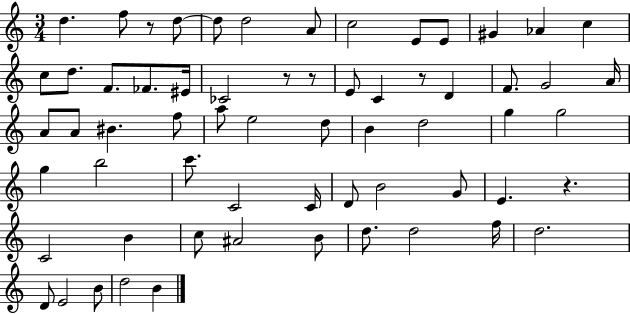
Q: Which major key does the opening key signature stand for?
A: C major